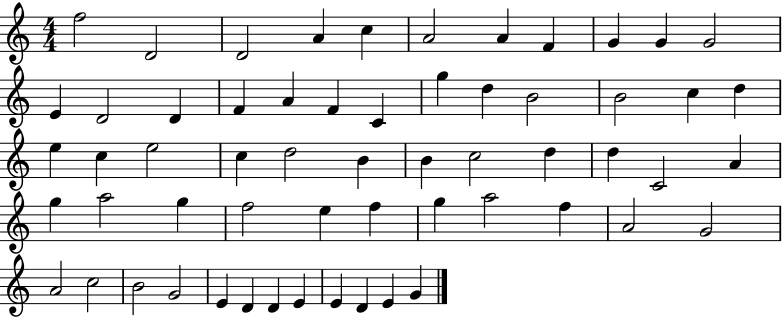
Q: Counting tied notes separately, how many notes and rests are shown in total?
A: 59